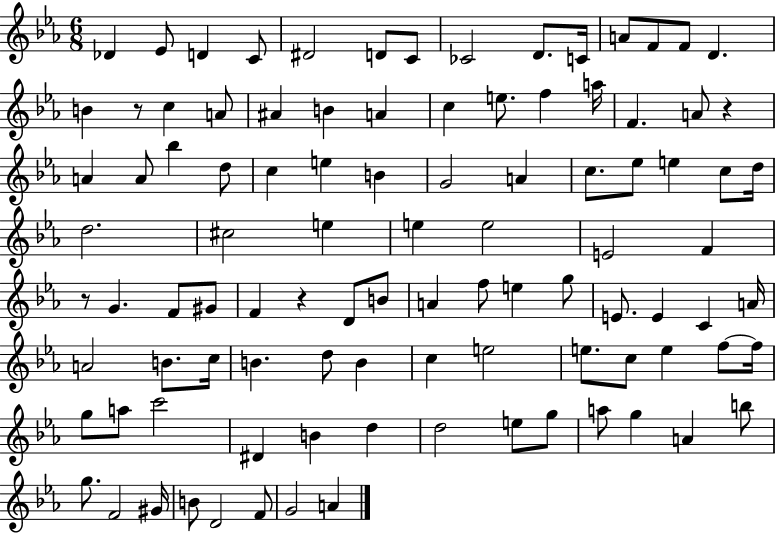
Db4/q Eb4/e D4/q C4/e D#4/h D4/e C4/e Cb4/h D4/e. C4/s A4/e F4/e F4/e D4/q. B4/q R/e C5/q A4/e A#4/q B4/q A4/q C5/q E5/e. F5/q A5/s F4/q. A4/e R/q A4/q A4/e Bb5/q D5/e C5/q E5/q B4/q G4/h A4/q C5/e. Eb5/e E5/q C5/e D5/s D5/h. C#5/h E5/q E5/q E5/h E4/h F4/q R/e G4/q. F4/e G#4/e F4/q R/q D4/e B4/e A4/q F5/e E5/q G5/e E4/e. E4/q C4/q A4/s A4/h B4/e. C5/s B4/q. D5/e B4/q C5/q E5/h E5/e. C5/e E5/q F5/e F5/s G5/e A5/e C6/h D#4/q B4/q D5/q D5/h E5/e G5/e A5/e G5/q A4/q B5/e G5/e. F4/h G#4/s B4/e D4/h F4/e G4/h A4/q